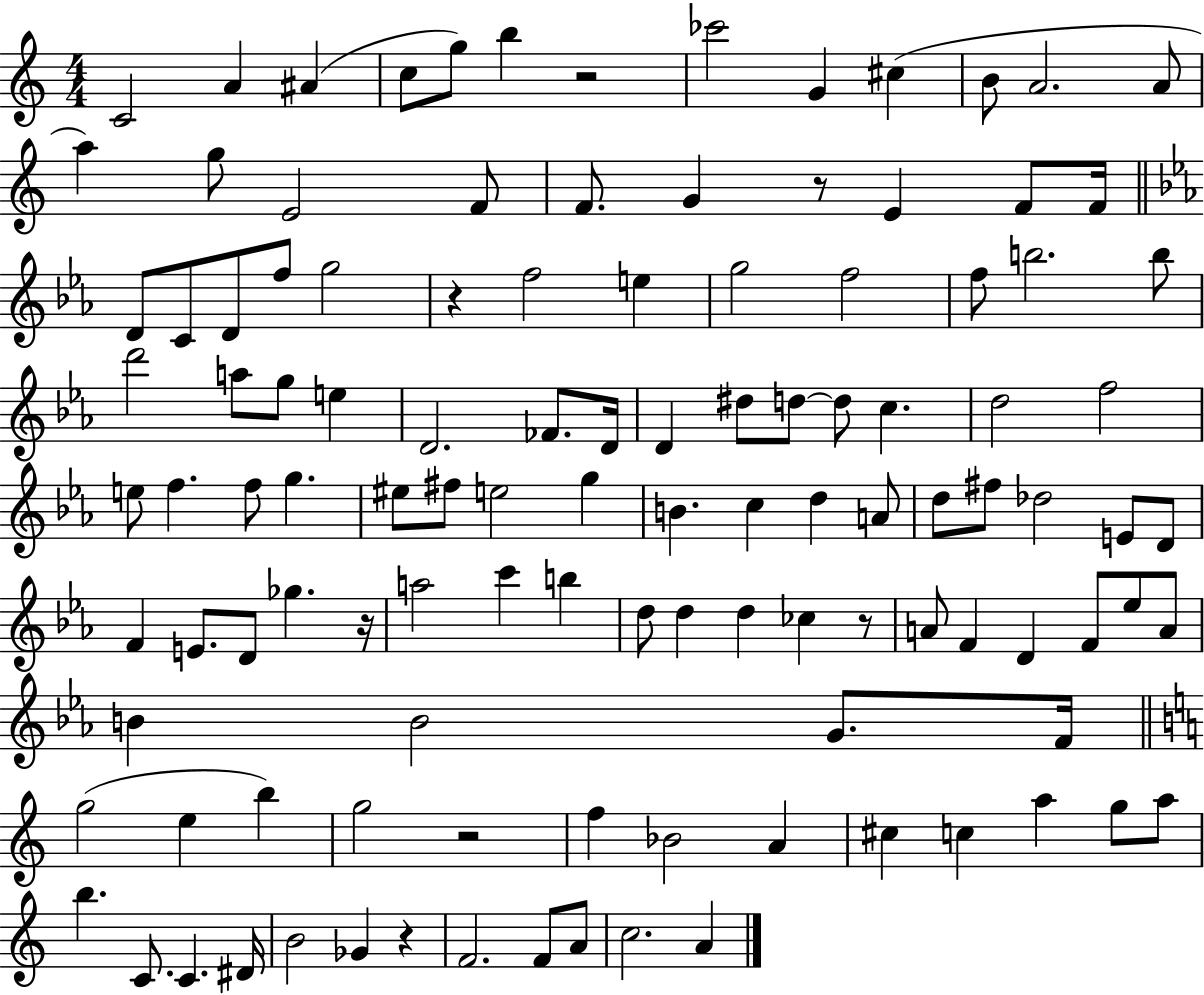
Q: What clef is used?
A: treble